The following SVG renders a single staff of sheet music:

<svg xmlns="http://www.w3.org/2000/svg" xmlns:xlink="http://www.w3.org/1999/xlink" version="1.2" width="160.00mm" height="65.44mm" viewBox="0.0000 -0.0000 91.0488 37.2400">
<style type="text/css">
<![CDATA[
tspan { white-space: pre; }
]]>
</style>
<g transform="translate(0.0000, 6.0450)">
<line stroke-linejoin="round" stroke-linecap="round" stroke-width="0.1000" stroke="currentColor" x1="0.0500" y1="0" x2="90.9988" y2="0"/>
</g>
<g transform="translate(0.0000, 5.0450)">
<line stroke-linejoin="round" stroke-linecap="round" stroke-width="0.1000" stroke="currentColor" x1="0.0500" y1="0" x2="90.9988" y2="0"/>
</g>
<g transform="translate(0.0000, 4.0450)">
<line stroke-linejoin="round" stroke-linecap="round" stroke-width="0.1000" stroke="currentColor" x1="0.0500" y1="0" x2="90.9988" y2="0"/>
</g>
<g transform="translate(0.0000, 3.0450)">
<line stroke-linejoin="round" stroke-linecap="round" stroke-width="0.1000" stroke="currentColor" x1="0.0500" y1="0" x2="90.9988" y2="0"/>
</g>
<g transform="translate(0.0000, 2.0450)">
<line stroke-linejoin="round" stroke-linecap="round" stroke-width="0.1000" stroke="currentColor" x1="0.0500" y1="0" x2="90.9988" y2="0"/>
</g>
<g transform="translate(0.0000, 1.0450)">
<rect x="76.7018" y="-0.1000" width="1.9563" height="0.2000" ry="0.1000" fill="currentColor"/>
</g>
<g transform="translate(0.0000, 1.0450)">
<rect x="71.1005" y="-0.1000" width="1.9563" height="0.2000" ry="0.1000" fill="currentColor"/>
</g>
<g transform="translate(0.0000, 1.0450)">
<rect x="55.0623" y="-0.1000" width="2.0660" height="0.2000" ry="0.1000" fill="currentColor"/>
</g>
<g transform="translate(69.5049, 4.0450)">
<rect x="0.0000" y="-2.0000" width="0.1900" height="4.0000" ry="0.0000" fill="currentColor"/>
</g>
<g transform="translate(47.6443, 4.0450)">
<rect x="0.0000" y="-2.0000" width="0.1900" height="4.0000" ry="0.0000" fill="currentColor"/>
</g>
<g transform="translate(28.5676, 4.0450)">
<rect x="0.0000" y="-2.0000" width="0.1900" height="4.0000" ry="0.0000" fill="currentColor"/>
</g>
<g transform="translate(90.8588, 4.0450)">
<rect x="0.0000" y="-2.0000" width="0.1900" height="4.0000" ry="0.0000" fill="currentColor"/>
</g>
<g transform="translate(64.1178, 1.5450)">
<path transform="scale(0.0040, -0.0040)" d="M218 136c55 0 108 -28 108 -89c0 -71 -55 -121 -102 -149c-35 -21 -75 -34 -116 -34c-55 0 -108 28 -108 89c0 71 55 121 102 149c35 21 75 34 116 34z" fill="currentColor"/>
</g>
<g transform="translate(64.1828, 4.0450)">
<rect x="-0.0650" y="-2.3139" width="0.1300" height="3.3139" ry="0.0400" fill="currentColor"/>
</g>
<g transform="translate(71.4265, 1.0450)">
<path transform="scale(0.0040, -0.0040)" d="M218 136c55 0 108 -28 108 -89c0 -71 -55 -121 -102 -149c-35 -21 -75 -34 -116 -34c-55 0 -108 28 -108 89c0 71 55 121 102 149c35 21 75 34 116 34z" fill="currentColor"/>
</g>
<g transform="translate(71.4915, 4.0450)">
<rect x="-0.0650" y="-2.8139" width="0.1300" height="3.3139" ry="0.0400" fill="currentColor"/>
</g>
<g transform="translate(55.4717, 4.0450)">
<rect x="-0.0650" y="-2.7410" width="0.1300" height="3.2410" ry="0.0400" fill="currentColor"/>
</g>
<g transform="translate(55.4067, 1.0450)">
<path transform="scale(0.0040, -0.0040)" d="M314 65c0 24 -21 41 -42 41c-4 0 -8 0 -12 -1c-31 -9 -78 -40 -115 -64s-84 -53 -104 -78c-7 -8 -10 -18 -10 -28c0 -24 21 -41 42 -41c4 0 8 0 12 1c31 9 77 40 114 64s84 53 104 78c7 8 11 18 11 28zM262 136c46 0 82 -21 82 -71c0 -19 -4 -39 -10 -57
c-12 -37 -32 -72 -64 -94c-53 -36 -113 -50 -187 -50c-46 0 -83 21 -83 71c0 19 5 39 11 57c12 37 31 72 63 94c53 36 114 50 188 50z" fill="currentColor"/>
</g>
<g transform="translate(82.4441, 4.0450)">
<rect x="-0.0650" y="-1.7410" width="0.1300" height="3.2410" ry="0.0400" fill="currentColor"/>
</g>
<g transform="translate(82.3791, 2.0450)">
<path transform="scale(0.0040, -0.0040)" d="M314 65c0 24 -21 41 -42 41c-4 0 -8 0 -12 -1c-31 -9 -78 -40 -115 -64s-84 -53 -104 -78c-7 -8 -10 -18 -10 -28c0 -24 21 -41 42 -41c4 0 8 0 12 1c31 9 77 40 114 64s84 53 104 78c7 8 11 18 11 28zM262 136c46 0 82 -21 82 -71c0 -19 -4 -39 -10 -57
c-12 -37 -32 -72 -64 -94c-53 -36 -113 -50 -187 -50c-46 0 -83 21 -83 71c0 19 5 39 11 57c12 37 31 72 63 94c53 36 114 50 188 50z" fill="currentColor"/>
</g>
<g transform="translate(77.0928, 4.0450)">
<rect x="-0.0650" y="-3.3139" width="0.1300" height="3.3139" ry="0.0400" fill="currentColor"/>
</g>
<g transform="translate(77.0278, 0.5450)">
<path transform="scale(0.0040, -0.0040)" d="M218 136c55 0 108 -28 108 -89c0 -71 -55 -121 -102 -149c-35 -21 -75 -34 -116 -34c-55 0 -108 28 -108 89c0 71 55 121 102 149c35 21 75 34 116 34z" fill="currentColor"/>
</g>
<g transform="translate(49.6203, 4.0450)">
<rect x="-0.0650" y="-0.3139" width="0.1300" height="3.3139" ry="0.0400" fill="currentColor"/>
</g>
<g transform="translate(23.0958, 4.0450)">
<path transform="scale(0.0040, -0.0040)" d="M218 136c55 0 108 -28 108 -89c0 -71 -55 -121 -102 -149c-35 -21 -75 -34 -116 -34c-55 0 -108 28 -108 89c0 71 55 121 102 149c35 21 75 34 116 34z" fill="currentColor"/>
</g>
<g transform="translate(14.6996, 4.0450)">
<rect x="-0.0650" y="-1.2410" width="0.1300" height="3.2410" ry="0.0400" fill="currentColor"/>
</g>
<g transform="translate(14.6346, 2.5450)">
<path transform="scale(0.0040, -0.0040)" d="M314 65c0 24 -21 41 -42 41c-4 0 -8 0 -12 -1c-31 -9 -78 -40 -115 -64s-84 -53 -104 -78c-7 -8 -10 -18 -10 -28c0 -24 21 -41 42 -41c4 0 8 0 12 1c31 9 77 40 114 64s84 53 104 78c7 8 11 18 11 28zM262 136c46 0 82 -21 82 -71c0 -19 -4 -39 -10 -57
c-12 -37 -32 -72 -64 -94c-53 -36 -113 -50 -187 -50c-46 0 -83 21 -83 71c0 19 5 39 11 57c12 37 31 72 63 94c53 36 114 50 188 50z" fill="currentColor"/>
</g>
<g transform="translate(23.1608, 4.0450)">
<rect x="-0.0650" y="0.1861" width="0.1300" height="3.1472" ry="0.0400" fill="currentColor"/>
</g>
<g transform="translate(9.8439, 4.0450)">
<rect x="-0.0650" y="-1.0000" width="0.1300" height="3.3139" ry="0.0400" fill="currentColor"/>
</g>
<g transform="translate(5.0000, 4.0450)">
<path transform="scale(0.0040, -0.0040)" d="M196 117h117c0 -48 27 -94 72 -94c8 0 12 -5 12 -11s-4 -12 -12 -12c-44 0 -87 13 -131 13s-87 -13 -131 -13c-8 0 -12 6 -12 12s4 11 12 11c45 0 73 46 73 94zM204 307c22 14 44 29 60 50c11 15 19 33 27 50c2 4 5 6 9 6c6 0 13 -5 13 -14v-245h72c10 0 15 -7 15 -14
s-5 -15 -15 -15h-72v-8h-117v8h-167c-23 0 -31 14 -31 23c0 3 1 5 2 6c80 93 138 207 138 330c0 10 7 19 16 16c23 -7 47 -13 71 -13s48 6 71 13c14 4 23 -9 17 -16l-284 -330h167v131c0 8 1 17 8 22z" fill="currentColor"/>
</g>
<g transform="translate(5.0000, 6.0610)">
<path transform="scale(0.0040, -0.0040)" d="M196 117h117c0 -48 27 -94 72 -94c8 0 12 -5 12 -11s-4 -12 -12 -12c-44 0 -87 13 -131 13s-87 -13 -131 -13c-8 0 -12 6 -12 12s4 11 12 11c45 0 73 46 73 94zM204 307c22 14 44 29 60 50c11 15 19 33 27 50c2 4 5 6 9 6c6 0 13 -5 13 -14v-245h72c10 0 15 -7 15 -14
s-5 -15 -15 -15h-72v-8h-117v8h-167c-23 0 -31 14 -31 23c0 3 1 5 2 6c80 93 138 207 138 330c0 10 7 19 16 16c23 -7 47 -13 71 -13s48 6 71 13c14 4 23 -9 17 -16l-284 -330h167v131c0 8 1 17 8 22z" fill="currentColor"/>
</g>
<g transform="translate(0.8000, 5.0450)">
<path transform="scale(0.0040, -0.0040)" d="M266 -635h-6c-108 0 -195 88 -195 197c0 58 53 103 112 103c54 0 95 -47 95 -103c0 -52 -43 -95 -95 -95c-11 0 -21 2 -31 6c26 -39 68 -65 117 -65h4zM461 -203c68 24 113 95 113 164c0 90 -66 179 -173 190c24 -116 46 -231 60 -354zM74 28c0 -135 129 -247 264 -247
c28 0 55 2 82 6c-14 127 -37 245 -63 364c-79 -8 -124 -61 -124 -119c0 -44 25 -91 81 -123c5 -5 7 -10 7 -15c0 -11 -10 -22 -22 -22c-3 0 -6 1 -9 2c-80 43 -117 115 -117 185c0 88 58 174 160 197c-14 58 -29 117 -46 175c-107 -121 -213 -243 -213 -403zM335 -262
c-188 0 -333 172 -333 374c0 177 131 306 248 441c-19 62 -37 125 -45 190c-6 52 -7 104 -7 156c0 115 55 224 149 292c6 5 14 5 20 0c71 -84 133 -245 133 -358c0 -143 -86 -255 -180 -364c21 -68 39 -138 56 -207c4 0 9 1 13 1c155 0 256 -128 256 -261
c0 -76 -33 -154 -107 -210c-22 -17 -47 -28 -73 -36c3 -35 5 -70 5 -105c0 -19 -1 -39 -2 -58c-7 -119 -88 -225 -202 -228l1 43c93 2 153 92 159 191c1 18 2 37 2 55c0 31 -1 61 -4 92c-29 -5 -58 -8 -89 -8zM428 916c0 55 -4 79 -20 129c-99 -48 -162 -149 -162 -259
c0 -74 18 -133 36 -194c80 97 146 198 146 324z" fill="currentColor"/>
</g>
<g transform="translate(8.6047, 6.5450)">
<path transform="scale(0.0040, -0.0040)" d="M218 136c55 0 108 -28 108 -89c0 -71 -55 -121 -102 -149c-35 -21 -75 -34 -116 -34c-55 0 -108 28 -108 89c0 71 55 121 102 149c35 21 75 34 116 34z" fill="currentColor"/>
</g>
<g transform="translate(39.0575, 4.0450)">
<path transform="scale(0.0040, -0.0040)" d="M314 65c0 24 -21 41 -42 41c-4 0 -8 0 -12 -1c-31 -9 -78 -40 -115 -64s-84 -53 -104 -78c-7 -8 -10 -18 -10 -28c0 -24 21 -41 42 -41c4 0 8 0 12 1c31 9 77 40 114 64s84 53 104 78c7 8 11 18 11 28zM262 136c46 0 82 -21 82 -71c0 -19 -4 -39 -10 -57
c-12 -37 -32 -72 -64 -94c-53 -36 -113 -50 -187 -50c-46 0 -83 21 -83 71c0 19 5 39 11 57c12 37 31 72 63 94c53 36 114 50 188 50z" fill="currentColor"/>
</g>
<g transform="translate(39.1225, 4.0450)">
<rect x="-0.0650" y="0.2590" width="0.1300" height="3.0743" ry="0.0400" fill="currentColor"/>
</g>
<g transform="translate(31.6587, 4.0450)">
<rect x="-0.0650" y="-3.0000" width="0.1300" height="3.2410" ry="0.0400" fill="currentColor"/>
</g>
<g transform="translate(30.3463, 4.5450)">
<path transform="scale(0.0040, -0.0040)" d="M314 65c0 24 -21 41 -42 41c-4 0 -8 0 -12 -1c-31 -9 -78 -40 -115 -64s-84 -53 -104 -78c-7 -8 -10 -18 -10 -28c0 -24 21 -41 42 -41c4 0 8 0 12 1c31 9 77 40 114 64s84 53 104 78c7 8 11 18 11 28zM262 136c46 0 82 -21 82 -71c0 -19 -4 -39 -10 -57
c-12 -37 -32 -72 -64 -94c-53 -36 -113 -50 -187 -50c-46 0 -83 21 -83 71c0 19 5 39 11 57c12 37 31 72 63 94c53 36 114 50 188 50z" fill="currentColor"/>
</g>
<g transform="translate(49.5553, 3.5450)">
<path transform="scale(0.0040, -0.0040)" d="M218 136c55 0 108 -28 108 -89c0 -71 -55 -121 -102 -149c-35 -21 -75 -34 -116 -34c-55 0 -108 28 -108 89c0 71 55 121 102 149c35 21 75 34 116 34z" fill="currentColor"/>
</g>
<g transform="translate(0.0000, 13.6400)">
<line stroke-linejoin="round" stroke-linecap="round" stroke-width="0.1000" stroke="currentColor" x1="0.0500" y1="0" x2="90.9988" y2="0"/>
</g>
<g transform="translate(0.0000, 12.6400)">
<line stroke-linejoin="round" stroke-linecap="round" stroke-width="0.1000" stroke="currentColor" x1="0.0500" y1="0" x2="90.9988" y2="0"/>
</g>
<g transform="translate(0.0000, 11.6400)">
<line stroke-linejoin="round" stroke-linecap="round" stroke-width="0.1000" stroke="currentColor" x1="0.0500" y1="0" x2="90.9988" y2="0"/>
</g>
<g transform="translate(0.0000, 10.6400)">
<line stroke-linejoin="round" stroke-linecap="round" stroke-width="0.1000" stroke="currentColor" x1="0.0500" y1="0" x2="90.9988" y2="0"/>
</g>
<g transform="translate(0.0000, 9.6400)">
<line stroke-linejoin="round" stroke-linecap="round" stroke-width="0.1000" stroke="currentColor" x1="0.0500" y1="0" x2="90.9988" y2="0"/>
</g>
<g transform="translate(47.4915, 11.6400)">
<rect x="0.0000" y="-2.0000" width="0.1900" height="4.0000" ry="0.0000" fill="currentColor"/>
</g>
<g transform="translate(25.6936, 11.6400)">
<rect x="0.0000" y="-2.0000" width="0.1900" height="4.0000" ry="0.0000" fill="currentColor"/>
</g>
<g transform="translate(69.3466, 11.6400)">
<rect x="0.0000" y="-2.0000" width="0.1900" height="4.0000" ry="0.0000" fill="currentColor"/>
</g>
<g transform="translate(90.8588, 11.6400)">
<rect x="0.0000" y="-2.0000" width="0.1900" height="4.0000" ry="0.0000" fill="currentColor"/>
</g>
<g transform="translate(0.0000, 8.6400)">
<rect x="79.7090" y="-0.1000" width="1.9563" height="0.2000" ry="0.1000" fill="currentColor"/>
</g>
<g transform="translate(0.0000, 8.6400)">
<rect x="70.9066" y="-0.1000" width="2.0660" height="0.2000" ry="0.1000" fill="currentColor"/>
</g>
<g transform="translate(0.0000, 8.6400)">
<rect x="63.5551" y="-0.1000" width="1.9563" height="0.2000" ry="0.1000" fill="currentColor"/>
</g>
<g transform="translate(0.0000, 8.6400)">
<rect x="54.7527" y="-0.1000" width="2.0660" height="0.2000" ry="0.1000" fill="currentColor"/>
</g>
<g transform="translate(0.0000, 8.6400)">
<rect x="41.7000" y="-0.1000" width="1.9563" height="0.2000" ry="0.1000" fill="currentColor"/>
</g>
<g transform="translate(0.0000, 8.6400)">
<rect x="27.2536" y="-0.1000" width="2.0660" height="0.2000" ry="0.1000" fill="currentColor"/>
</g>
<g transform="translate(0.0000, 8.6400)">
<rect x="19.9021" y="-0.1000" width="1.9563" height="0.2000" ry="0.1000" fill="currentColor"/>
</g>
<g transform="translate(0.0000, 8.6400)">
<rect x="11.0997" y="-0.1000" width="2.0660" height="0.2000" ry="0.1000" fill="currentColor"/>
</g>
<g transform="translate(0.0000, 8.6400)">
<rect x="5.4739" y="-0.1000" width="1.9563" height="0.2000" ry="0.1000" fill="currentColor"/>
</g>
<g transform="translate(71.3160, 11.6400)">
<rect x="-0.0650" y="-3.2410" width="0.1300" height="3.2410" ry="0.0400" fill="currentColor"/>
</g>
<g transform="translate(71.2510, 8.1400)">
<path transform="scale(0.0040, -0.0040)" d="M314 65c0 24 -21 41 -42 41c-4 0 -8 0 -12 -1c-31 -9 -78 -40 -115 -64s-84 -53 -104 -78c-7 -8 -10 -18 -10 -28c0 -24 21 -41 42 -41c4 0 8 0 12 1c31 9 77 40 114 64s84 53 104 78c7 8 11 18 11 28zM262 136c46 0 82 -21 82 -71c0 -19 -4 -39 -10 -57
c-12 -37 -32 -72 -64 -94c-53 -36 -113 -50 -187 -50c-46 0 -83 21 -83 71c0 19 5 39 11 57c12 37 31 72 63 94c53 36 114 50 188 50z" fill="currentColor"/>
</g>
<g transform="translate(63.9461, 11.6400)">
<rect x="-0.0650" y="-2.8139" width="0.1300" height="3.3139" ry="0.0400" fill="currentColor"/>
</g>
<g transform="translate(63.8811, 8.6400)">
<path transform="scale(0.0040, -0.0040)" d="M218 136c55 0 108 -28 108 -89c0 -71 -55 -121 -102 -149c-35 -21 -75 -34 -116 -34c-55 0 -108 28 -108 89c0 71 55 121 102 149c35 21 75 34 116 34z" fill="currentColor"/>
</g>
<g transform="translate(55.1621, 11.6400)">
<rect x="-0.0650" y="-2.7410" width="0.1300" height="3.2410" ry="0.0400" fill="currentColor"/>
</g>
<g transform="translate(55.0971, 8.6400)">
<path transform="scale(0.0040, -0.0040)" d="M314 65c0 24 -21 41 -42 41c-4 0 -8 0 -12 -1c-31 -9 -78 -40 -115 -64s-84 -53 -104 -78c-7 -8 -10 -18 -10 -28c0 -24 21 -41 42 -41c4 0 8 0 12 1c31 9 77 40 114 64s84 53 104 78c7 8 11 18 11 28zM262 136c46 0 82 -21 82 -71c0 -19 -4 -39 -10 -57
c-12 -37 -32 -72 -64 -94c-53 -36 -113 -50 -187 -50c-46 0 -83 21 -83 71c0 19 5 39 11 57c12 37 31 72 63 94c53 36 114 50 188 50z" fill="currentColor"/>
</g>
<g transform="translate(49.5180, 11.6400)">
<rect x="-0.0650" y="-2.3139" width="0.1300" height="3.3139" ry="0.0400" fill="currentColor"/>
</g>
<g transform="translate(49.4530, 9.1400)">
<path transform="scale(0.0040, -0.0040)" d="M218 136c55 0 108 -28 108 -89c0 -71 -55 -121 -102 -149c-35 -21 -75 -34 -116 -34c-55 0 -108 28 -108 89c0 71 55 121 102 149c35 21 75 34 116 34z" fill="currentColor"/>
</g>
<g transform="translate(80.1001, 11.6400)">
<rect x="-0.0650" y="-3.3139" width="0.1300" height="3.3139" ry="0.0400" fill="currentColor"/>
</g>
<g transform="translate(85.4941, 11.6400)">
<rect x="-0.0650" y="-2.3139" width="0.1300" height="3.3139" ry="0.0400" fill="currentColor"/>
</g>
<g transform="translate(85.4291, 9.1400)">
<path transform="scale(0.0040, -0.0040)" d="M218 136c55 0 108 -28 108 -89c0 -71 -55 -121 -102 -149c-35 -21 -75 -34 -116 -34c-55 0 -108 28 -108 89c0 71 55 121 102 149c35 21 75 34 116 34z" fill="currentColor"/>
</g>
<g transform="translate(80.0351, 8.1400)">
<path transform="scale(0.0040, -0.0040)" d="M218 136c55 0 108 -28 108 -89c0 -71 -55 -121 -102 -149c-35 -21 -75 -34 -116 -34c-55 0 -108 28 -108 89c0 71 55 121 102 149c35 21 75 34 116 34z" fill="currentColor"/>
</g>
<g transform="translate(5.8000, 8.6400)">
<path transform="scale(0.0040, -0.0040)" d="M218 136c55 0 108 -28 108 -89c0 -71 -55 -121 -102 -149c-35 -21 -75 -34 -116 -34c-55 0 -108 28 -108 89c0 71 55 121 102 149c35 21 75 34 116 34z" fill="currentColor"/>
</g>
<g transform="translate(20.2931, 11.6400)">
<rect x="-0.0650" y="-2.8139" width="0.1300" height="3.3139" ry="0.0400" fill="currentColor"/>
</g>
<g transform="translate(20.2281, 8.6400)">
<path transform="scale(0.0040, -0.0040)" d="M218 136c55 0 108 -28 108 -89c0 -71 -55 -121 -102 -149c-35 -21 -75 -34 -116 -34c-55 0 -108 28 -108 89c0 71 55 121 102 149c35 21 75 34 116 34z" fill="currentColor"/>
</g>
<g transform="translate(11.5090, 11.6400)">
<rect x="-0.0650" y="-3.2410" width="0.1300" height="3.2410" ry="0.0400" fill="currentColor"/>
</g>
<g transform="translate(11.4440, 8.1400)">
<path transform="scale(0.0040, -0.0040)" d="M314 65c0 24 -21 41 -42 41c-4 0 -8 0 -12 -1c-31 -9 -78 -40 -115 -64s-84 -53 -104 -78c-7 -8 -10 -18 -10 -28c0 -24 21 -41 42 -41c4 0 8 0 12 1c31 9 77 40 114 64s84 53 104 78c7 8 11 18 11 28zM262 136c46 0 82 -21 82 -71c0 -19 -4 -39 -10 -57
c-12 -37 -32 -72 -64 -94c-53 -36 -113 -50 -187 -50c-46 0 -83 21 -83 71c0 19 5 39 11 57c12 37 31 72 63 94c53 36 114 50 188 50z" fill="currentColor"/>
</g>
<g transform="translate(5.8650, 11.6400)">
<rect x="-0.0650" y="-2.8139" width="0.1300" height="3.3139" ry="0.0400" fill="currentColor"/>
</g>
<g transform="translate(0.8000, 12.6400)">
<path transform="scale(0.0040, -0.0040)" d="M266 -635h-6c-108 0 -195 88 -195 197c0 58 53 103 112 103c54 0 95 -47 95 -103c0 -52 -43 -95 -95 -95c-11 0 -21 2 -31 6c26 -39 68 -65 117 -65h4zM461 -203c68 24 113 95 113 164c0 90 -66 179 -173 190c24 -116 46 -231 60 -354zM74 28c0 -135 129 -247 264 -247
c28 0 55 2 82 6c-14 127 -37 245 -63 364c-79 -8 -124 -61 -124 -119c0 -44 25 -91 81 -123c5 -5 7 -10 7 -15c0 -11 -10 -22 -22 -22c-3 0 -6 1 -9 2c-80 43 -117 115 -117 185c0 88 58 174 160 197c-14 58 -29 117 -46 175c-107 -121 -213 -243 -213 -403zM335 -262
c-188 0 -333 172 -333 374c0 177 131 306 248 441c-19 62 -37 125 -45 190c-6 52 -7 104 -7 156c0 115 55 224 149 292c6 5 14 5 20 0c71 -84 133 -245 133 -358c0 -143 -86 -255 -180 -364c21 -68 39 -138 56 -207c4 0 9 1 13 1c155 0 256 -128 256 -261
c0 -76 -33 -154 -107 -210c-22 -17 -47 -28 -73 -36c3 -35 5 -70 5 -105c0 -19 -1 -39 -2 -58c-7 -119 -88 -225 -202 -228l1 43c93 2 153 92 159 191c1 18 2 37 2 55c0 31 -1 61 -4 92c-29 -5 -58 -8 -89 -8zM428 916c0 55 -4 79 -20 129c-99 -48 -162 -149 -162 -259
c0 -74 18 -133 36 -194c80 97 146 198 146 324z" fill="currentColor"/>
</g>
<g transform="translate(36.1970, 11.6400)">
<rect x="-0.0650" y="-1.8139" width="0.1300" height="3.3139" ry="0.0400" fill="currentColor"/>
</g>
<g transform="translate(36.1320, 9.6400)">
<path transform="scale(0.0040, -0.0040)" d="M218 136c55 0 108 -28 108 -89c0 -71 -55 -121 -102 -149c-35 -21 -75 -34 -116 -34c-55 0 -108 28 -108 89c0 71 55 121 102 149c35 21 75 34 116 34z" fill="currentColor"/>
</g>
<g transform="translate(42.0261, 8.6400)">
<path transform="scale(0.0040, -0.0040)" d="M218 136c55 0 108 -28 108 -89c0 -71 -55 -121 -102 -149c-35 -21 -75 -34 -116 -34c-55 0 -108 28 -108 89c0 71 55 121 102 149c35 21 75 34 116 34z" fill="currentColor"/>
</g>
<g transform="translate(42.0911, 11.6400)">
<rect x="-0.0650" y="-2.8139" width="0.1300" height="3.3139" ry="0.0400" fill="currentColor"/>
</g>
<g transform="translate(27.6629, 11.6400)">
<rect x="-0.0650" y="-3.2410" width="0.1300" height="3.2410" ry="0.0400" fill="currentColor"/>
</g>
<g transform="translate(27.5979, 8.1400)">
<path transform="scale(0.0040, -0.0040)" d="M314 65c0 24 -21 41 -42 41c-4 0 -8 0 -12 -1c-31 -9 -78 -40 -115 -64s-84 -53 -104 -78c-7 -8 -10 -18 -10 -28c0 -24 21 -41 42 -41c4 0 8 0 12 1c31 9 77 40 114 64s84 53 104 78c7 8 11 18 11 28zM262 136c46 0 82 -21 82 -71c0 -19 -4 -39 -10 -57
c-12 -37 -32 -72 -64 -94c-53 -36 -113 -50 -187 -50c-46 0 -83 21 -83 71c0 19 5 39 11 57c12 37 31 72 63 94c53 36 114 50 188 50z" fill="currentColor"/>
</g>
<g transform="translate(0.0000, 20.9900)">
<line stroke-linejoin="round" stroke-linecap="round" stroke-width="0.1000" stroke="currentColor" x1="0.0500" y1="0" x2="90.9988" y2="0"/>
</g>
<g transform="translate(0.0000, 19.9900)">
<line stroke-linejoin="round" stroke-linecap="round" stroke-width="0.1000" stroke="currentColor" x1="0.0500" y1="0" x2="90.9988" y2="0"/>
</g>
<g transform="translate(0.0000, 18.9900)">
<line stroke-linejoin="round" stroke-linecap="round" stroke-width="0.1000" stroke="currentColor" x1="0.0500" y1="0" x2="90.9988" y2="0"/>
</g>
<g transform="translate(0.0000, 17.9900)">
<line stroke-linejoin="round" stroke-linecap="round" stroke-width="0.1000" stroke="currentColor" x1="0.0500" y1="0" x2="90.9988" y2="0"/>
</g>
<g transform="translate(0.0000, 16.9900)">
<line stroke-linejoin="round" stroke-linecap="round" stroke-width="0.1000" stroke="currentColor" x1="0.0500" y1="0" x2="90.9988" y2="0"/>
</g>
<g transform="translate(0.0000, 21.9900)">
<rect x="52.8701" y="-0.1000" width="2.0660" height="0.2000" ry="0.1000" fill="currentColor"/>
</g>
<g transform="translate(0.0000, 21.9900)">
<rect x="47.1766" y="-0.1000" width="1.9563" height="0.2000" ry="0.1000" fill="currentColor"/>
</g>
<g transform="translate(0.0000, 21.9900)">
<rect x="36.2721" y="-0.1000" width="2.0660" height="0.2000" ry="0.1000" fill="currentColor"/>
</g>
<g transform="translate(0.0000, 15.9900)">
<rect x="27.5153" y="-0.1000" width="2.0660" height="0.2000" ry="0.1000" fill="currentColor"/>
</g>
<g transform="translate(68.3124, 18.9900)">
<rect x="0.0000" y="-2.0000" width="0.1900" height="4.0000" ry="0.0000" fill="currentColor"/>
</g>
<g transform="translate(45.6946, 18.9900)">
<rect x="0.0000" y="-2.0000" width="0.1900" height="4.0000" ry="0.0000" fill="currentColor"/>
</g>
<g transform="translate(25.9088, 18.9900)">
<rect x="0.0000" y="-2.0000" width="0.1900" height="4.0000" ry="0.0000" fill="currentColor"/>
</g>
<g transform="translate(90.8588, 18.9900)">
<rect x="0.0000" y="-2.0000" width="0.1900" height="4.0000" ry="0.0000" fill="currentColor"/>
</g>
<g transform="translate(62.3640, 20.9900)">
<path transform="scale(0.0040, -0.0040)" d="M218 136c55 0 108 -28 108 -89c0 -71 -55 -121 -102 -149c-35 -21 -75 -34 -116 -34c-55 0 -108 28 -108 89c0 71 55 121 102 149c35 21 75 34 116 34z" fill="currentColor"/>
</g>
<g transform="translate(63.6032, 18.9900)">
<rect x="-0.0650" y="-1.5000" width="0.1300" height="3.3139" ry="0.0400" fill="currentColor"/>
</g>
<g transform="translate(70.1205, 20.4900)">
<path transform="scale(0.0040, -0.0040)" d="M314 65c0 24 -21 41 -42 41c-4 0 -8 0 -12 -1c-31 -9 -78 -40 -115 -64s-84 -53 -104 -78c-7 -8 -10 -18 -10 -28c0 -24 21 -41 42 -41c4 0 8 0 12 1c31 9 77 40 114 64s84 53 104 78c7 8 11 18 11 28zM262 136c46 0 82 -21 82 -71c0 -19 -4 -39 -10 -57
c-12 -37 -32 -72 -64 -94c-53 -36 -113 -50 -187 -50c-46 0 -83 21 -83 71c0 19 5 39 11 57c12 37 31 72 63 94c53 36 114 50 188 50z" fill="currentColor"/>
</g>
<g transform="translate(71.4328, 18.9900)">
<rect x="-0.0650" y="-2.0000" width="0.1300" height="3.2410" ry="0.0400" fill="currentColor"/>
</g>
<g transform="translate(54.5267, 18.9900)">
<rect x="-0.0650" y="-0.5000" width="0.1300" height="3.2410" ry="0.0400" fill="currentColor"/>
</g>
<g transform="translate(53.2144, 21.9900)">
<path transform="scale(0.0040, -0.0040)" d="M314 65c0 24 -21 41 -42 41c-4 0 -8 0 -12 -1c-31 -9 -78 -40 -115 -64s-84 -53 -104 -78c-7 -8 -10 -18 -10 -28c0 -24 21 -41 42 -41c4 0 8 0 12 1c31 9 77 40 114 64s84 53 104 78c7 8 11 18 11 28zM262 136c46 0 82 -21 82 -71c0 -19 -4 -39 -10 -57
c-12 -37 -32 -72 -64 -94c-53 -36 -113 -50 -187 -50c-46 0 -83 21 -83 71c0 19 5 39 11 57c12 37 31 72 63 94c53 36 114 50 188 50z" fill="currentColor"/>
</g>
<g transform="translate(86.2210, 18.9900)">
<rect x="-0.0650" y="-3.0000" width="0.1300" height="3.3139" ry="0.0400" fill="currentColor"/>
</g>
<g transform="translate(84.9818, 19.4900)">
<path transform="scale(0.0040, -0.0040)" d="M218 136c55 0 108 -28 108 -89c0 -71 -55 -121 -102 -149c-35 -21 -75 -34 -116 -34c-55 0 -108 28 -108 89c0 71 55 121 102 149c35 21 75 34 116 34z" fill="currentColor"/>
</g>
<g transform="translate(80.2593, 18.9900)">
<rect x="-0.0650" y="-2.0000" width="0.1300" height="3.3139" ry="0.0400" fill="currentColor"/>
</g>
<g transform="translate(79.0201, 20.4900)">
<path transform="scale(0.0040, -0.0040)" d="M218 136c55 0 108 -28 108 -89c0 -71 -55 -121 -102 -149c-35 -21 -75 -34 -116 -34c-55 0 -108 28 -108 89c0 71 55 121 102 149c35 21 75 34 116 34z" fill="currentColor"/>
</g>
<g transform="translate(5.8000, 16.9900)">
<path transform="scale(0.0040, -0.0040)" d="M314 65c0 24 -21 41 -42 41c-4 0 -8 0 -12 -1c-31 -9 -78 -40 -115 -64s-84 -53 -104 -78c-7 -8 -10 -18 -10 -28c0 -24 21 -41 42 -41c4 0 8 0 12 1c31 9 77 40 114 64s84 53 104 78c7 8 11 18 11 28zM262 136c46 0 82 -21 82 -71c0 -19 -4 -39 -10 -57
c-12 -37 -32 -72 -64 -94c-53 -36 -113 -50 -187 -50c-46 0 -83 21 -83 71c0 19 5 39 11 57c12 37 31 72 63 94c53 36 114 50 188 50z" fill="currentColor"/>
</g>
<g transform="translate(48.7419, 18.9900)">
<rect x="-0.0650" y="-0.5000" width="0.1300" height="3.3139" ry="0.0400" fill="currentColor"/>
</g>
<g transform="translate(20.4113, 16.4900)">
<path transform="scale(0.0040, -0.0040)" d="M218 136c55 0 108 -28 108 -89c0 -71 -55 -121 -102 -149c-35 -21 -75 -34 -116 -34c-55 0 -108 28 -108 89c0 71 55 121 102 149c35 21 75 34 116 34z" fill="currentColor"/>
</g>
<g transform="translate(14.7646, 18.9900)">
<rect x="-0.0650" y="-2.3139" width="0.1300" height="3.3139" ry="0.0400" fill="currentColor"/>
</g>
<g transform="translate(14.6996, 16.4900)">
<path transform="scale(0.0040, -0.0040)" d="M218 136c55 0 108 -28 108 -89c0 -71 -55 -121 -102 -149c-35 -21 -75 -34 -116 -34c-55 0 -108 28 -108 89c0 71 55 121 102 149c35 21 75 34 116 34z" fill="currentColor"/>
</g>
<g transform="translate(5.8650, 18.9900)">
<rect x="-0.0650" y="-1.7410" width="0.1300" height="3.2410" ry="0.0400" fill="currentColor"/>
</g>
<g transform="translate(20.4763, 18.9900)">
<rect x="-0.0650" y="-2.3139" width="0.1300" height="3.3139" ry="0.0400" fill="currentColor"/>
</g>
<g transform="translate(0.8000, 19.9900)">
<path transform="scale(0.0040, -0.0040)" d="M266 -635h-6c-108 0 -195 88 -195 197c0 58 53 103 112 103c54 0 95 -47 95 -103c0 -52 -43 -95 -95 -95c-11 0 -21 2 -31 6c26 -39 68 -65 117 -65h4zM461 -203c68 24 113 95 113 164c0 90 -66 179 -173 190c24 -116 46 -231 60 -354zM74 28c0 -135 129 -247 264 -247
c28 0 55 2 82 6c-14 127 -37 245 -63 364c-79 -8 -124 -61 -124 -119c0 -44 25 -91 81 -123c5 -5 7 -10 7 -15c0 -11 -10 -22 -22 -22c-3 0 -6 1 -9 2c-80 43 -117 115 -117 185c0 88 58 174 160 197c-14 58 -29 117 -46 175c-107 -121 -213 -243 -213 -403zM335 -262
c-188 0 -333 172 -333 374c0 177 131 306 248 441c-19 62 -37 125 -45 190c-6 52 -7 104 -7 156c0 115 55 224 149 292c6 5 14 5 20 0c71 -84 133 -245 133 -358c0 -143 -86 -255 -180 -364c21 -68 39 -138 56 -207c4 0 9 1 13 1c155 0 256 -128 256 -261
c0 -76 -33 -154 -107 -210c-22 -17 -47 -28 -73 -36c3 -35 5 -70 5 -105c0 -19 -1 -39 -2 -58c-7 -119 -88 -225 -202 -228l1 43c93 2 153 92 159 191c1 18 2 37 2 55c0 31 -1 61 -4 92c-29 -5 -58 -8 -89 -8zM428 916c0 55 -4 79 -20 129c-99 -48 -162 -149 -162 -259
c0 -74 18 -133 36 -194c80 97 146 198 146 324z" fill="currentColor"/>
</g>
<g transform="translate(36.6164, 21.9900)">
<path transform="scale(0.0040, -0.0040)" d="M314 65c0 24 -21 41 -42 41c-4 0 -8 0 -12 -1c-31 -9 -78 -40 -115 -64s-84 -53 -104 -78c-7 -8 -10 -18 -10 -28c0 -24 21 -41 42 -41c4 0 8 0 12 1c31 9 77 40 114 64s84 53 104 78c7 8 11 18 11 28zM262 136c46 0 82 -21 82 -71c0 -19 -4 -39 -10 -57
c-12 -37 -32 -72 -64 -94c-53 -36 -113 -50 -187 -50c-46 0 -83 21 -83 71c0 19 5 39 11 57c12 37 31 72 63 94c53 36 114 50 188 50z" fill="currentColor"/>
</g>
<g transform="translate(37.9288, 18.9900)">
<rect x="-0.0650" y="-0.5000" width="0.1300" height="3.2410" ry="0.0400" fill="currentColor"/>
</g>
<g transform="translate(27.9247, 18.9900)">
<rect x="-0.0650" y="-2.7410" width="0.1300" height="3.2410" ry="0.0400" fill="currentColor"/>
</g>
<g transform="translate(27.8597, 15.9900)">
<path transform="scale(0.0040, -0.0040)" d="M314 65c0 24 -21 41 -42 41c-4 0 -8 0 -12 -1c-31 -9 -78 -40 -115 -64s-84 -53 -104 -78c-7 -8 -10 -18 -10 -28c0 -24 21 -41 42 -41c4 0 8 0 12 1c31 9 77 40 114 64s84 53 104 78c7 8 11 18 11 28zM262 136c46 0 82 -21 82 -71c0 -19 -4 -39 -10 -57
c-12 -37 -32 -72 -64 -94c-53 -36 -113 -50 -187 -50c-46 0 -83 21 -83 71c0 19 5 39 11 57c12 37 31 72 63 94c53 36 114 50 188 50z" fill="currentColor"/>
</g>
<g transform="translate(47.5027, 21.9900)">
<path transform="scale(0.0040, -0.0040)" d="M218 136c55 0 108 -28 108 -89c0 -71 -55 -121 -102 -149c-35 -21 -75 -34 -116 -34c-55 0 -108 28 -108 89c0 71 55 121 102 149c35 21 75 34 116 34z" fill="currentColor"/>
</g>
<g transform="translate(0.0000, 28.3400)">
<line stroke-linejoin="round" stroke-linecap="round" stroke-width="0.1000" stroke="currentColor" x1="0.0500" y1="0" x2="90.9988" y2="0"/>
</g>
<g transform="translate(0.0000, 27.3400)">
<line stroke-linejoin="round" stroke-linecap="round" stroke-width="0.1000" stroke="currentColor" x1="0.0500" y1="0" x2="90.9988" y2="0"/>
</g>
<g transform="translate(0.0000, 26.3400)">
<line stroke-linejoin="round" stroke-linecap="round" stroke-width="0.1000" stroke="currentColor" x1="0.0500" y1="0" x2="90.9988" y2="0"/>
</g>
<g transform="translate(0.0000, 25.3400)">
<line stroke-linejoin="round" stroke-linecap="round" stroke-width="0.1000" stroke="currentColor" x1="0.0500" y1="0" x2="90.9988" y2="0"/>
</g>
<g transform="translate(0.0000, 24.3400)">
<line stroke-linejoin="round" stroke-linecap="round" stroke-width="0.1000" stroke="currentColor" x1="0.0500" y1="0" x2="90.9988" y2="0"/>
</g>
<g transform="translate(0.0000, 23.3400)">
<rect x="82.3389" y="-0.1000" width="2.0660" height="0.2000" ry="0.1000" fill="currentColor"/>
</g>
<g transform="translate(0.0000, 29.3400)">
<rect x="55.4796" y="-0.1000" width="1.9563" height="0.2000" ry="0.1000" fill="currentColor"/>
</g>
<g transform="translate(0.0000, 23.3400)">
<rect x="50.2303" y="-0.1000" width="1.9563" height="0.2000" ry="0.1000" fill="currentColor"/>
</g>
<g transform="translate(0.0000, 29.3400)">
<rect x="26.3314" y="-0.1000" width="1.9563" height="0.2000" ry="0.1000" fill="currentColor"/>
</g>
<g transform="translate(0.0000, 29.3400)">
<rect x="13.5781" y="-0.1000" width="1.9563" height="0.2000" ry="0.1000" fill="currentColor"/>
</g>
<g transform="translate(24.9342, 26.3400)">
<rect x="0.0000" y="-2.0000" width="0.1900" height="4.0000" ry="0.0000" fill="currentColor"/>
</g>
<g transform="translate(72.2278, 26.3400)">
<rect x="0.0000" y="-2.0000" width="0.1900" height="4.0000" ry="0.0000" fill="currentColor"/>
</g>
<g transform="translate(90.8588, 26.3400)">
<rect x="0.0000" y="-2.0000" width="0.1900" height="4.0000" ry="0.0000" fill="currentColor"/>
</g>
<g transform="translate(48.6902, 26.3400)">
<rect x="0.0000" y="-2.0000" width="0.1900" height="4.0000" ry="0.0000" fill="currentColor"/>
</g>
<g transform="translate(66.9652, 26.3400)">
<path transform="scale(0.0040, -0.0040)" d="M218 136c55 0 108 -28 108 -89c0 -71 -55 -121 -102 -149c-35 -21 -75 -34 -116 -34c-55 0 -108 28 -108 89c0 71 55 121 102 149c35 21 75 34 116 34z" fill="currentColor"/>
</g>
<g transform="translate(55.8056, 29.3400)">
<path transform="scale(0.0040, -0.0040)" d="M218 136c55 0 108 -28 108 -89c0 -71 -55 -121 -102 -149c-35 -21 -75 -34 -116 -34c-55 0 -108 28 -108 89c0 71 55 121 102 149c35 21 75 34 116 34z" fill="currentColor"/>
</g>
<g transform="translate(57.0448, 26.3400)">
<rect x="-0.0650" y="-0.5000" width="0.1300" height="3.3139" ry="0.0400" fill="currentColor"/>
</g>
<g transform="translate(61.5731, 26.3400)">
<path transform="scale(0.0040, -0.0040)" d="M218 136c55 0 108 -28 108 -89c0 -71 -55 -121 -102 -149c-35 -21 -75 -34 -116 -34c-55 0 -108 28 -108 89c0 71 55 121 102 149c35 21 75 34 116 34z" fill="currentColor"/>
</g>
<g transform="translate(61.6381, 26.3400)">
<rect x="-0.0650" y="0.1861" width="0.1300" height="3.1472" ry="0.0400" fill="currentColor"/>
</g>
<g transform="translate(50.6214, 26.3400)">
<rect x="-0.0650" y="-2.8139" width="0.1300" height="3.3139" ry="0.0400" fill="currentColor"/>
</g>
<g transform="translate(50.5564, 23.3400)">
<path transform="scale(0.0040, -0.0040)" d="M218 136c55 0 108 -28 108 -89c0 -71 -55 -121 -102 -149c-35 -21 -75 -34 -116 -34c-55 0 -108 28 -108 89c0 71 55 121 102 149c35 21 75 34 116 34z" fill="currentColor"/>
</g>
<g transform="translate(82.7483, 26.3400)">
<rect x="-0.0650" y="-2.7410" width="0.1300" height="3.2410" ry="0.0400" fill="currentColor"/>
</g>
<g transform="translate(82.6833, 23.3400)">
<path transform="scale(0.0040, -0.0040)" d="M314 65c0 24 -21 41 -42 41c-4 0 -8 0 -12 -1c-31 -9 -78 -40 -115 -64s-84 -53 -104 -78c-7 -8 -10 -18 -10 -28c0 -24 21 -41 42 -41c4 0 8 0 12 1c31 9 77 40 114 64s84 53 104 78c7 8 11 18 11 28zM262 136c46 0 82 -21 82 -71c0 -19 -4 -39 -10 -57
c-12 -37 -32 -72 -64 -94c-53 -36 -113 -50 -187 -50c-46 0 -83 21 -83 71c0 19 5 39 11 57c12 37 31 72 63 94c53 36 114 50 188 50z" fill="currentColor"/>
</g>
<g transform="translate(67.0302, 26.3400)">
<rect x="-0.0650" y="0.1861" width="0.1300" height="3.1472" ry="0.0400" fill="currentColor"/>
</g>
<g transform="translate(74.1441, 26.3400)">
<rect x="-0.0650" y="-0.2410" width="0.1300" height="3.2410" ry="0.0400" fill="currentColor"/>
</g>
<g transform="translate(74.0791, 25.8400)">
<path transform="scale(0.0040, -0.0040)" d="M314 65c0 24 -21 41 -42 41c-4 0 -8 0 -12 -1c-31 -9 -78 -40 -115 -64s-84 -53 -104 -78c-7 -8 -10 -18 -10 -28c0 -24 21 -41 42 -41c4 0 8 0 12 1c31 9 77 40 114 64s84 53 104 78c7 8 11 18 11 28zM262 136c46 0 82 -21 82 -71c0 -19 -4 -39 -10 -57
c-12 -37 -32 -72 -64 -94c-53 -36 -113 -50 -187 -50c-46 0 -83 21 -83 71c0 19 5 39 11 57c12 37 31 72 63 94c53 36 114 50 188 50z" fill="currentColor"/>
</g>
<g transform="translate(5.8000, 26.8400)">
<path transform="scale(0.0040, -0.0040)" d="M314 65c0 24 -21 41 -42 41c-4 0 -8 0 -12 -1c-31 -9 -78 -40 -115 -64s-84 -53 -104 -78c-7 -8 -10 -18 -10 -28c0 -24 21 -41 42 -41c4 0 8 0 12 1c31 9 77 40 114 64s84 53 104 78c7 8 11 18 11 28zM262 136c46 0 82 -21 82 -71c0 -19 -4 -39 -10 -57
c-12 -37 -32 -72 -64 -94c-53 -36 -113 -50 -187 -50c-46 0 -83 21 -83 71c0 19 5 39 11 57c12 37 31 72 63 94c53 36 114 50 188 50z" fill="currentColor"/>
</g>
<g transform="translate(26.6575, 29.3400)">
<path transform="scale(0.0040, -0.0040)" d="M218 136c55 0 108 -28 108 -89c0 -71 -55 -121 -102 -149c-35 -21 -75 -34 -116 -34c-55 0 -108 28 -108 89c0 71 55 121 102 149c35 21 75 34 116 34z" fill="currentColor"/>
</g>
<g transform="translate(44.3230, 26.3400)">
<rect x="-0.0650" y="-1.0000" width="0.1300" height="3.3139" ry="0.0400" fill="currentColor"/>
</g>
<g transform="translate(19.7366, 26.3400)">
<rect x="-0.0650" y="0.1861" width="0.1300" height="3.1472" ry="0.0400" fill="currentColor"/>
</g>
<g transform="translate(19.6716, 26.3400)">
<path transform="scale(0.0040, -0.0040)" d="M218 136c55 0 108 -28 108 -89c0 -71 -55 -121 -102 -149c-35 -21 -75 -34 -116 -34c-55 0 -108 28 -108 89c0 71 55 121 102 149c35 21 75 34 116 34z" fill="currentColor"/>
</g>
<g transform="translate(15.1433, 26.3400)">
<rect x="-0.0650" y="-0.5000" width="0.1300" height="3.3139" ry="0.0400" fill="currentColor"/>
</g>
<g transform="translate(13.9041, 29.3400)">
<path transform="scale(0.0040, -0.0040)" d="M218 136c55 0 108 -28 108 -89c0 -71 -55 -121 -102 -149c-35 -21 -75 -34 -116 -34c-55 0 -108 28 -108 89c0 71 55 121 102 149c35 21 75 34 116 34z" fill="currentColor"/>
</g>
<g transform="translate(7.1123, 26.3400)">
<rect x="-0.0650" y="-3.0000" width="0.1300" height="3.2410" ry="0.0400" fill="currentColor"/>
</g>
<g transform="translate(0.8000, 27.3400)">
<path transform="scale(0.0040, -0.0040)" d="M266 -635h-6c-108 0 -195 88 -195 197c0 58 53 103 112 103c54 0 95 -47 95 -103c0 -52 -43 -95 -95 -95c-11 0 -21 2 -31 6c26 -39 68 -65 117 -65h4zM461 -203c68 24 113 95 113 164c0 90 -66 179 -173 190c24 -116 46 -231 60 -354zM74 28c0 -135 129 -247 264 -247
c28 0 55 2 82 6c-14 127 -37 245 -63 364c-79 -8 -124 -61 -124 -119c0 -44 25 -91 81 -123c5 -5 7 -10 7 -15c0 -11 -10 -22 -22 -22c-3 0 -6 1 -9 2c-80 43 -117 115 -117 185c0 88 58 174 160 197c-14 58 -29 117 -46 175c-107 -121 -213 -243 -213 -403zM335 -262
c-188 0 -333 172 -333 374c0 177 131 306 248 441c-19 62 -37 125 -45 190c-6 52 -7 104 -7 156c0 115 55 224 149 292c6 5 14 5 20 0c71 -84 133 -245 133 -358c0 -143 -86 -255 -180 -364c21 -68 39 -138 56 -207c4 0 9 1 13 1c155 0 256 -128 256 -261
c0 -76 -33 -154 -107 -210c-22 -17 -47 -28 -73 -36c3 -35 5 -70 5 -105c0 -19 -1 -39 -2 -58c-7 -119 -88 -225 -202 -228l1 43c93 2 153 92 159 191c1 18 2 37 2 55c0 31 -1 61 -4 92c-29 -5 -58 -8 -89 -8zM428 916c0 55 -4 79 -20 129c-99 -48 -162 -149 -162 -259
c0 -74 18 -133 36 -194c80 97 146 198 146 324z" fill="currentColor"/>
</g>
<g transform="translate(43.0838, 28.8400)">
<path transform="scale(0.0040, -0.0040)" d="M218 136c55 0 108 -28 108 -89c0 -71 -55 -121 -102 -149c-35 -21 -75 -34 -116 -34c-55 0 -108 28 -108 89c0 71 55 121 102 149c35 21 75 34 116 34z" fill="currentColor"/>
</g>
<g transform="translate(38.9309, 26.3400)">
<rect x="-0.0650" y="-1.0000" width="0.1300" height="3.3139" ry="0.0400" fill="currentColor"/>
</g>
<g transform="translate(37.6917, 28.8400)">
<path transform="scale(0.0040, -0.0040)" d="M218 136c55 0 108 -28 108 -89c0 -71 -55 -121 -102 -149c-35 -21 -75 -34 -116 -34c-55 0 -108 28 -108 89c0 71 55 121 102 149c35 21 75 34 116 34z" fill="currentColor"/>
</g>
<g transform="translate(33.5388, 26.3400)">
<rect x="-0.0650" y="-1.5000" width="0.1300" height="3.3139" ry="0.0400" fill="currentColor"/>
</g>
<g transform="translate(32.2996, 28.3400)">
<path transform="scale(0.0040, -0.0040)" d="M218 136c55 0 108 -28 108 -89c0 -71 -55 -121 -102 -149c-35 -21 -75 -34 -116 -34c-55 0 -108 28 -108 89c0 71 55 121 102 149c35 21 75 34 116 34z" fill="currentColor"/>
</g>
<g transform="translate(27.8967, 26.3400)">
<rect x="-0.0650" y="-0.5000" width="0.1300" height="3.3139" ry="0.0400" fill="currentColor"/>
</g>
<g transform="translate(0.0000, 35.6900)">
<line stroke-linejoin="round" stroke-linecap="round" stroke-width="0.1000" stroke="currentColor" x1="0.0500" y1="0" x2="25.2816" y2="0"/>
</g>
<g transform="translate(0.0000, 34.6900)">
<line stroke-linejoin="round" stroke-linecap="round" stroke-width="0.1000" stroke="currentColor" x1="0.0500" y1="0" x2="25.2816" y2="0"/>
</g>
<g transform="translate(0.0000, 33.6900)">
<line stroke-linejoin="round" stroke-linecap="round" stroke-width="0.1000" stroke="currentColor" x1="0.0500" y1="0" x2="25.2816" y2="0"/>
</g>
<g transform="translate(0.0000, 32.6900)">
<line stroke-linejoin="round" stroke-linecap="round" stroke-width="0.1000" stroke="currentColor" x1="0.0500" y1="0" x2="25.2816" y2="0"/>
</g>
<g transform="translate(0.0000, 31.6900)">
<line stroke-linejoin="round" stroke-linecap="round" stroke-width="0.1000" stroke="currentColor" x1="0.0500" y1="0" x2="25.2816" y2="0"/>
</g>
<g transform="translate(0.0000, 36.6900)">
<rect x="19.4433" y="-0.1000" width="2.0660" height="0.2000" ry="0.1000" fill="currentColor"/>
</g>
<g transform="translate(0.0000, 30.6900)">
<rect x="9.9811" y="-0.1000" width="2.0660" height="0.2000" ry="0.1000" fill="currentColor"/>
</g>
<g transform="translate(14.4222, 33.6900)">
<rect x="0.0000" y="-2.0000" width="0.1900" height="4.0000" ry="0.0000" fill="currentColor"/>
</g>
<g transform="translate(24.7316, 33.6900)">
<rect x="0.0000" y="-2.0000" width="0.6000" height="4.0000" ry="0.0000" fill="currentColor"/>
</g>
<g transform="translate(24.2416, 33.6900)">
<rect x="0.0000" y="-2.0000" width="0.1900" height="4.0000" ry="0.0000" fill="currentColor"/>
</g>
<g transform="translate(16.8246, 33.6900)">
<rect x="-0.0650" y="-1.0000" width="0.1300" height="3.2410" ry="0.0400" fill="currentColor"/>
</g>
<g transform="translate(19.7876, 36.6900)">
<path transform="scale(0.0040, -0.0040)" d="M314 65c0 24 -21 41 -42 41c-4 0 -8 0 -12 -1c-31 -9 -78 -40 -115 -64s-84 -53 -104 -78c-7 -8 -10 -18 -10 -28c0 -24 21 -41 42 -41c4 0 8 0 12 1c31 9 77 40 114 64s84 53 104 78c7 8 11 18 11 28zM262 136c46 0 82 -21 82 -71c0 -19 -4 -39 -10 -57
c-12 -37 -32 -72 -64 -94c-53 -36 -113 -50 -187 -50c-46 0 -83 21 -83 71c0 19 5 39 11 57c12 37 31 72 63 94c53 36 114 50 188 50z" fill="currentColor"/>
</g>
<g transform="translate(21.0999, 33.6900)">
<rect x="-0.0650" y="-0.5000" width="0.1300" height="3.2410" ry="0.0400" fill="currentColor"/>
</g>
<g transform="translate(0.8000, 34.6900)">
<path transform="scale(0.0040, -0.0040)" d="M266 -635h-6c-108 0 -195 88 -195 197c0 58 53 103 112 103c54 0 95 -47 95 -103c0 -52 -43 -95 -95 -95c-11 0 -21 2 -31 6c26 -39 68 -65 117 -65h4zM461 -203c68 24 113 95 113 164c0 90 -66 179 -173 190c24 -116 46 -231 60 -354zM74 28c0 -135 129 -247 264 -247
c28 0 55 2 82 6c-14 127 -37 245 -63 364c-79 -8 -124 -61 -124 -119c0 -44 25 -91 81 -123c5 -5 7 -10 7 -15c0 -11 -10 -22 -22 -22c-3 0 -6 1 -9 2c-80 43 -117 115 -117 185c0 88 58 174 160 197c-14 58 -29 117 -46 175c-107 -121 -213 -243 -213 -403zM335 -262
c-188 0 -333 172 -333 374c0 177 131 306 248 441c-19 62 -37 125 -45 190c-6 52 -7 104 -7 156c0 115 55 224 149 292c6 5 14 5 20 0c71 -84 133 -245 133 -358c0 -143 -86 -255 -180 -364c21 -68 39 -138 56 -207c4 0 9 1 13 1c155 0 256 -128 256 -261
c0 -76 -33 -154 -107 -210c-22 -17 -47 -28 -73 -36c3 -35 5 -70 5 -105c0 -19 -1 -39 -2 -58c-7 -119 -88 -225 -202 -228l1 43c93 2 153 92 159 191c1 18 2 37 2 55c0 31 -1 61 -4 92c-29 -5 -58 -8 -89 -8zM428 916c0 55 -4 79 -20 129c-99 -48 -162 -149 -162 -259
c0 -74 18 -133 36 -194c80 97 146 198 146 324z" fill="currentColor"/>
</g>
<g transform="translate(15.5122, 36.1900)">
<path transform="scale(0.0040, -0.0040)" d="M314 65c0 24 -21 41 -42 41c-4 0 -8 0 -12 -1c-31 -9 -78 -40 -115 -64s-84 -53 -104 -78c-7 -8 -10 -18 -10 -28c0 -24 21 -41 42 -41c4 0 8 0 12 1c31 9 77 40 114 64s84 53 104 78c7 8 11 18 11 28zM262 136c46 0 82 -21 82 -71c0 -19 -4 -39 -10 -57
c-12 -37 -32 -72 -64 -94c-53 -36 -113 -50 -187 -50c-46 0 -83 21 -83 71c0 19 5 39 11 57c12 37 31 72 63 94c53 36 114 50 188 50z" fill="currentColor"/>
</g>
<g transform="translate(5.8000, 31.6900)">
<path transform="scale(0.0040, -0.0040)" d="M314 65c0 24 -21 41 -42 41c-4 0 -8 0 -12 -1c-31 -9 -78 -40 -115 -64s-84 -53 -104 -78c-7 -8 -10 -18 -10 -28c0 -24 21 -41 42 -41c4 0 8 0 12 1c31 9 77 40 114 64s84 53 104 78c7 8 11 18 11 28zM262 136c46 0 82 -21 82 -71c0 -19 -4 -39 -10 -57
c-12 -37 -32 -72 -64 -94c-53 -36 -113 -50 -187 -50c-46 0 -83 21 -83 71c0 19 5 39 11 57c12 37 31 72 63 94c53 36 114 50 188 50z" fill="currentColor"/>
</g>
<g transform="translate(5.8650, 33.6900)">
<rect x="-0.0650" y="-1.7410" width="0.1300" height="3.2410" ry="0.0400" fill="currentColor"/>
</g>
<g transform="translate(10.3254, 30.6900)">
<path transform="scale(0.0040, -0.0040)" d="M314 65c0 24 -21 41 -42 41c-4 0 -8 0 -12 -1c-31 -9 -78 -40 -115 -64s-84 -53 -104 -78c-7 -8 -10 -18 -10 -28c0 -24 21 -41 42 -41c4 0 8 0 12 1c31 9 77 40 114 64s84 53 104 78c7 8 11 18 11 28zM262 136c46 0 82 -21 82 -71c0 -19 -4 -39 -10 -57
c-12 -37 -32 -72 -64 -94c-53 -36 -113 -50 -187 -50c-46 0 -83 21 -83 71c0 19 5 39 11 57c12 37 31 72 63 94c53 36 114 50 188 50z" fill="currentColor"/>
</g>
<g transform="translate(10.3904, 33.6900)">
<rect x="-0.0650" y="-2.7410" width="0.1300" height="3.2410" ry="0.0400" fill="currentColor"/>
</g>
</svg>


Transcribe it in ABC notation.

X:1
T:
M:4/4
L:1/8
K:C
D2 e4 B2 | A4 B4 | c2 a4 g2 | a2 b2 f4 |
a2 b4 a2 | b4 f2 a2 | g2 a4 a2 | b4 b2 g2 |
f4 g2 g2 | a4 C4 | C2 C4 E2 | F4 F2 A2 |
A4 C2 B2 | C2 E2 D2 D2 | a2 C2 B2 B2 | c4 a4 |
f4 a4 | D4 C4 |]